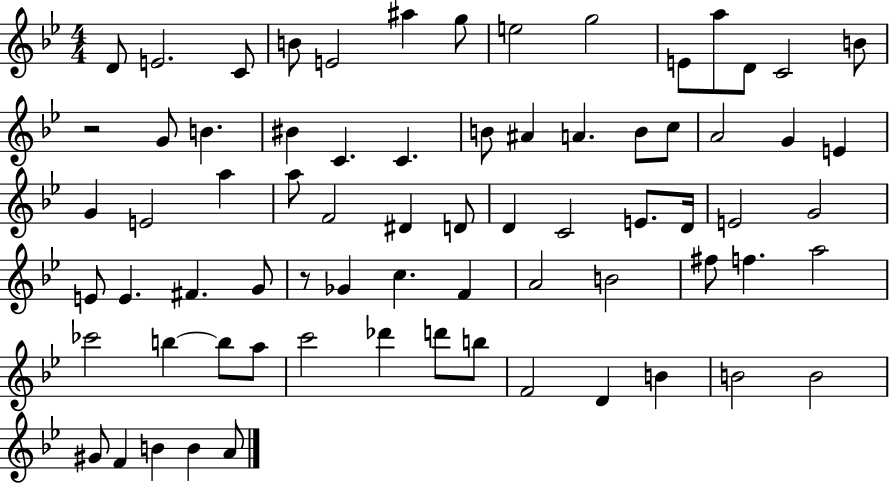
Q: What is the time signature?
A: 4/4